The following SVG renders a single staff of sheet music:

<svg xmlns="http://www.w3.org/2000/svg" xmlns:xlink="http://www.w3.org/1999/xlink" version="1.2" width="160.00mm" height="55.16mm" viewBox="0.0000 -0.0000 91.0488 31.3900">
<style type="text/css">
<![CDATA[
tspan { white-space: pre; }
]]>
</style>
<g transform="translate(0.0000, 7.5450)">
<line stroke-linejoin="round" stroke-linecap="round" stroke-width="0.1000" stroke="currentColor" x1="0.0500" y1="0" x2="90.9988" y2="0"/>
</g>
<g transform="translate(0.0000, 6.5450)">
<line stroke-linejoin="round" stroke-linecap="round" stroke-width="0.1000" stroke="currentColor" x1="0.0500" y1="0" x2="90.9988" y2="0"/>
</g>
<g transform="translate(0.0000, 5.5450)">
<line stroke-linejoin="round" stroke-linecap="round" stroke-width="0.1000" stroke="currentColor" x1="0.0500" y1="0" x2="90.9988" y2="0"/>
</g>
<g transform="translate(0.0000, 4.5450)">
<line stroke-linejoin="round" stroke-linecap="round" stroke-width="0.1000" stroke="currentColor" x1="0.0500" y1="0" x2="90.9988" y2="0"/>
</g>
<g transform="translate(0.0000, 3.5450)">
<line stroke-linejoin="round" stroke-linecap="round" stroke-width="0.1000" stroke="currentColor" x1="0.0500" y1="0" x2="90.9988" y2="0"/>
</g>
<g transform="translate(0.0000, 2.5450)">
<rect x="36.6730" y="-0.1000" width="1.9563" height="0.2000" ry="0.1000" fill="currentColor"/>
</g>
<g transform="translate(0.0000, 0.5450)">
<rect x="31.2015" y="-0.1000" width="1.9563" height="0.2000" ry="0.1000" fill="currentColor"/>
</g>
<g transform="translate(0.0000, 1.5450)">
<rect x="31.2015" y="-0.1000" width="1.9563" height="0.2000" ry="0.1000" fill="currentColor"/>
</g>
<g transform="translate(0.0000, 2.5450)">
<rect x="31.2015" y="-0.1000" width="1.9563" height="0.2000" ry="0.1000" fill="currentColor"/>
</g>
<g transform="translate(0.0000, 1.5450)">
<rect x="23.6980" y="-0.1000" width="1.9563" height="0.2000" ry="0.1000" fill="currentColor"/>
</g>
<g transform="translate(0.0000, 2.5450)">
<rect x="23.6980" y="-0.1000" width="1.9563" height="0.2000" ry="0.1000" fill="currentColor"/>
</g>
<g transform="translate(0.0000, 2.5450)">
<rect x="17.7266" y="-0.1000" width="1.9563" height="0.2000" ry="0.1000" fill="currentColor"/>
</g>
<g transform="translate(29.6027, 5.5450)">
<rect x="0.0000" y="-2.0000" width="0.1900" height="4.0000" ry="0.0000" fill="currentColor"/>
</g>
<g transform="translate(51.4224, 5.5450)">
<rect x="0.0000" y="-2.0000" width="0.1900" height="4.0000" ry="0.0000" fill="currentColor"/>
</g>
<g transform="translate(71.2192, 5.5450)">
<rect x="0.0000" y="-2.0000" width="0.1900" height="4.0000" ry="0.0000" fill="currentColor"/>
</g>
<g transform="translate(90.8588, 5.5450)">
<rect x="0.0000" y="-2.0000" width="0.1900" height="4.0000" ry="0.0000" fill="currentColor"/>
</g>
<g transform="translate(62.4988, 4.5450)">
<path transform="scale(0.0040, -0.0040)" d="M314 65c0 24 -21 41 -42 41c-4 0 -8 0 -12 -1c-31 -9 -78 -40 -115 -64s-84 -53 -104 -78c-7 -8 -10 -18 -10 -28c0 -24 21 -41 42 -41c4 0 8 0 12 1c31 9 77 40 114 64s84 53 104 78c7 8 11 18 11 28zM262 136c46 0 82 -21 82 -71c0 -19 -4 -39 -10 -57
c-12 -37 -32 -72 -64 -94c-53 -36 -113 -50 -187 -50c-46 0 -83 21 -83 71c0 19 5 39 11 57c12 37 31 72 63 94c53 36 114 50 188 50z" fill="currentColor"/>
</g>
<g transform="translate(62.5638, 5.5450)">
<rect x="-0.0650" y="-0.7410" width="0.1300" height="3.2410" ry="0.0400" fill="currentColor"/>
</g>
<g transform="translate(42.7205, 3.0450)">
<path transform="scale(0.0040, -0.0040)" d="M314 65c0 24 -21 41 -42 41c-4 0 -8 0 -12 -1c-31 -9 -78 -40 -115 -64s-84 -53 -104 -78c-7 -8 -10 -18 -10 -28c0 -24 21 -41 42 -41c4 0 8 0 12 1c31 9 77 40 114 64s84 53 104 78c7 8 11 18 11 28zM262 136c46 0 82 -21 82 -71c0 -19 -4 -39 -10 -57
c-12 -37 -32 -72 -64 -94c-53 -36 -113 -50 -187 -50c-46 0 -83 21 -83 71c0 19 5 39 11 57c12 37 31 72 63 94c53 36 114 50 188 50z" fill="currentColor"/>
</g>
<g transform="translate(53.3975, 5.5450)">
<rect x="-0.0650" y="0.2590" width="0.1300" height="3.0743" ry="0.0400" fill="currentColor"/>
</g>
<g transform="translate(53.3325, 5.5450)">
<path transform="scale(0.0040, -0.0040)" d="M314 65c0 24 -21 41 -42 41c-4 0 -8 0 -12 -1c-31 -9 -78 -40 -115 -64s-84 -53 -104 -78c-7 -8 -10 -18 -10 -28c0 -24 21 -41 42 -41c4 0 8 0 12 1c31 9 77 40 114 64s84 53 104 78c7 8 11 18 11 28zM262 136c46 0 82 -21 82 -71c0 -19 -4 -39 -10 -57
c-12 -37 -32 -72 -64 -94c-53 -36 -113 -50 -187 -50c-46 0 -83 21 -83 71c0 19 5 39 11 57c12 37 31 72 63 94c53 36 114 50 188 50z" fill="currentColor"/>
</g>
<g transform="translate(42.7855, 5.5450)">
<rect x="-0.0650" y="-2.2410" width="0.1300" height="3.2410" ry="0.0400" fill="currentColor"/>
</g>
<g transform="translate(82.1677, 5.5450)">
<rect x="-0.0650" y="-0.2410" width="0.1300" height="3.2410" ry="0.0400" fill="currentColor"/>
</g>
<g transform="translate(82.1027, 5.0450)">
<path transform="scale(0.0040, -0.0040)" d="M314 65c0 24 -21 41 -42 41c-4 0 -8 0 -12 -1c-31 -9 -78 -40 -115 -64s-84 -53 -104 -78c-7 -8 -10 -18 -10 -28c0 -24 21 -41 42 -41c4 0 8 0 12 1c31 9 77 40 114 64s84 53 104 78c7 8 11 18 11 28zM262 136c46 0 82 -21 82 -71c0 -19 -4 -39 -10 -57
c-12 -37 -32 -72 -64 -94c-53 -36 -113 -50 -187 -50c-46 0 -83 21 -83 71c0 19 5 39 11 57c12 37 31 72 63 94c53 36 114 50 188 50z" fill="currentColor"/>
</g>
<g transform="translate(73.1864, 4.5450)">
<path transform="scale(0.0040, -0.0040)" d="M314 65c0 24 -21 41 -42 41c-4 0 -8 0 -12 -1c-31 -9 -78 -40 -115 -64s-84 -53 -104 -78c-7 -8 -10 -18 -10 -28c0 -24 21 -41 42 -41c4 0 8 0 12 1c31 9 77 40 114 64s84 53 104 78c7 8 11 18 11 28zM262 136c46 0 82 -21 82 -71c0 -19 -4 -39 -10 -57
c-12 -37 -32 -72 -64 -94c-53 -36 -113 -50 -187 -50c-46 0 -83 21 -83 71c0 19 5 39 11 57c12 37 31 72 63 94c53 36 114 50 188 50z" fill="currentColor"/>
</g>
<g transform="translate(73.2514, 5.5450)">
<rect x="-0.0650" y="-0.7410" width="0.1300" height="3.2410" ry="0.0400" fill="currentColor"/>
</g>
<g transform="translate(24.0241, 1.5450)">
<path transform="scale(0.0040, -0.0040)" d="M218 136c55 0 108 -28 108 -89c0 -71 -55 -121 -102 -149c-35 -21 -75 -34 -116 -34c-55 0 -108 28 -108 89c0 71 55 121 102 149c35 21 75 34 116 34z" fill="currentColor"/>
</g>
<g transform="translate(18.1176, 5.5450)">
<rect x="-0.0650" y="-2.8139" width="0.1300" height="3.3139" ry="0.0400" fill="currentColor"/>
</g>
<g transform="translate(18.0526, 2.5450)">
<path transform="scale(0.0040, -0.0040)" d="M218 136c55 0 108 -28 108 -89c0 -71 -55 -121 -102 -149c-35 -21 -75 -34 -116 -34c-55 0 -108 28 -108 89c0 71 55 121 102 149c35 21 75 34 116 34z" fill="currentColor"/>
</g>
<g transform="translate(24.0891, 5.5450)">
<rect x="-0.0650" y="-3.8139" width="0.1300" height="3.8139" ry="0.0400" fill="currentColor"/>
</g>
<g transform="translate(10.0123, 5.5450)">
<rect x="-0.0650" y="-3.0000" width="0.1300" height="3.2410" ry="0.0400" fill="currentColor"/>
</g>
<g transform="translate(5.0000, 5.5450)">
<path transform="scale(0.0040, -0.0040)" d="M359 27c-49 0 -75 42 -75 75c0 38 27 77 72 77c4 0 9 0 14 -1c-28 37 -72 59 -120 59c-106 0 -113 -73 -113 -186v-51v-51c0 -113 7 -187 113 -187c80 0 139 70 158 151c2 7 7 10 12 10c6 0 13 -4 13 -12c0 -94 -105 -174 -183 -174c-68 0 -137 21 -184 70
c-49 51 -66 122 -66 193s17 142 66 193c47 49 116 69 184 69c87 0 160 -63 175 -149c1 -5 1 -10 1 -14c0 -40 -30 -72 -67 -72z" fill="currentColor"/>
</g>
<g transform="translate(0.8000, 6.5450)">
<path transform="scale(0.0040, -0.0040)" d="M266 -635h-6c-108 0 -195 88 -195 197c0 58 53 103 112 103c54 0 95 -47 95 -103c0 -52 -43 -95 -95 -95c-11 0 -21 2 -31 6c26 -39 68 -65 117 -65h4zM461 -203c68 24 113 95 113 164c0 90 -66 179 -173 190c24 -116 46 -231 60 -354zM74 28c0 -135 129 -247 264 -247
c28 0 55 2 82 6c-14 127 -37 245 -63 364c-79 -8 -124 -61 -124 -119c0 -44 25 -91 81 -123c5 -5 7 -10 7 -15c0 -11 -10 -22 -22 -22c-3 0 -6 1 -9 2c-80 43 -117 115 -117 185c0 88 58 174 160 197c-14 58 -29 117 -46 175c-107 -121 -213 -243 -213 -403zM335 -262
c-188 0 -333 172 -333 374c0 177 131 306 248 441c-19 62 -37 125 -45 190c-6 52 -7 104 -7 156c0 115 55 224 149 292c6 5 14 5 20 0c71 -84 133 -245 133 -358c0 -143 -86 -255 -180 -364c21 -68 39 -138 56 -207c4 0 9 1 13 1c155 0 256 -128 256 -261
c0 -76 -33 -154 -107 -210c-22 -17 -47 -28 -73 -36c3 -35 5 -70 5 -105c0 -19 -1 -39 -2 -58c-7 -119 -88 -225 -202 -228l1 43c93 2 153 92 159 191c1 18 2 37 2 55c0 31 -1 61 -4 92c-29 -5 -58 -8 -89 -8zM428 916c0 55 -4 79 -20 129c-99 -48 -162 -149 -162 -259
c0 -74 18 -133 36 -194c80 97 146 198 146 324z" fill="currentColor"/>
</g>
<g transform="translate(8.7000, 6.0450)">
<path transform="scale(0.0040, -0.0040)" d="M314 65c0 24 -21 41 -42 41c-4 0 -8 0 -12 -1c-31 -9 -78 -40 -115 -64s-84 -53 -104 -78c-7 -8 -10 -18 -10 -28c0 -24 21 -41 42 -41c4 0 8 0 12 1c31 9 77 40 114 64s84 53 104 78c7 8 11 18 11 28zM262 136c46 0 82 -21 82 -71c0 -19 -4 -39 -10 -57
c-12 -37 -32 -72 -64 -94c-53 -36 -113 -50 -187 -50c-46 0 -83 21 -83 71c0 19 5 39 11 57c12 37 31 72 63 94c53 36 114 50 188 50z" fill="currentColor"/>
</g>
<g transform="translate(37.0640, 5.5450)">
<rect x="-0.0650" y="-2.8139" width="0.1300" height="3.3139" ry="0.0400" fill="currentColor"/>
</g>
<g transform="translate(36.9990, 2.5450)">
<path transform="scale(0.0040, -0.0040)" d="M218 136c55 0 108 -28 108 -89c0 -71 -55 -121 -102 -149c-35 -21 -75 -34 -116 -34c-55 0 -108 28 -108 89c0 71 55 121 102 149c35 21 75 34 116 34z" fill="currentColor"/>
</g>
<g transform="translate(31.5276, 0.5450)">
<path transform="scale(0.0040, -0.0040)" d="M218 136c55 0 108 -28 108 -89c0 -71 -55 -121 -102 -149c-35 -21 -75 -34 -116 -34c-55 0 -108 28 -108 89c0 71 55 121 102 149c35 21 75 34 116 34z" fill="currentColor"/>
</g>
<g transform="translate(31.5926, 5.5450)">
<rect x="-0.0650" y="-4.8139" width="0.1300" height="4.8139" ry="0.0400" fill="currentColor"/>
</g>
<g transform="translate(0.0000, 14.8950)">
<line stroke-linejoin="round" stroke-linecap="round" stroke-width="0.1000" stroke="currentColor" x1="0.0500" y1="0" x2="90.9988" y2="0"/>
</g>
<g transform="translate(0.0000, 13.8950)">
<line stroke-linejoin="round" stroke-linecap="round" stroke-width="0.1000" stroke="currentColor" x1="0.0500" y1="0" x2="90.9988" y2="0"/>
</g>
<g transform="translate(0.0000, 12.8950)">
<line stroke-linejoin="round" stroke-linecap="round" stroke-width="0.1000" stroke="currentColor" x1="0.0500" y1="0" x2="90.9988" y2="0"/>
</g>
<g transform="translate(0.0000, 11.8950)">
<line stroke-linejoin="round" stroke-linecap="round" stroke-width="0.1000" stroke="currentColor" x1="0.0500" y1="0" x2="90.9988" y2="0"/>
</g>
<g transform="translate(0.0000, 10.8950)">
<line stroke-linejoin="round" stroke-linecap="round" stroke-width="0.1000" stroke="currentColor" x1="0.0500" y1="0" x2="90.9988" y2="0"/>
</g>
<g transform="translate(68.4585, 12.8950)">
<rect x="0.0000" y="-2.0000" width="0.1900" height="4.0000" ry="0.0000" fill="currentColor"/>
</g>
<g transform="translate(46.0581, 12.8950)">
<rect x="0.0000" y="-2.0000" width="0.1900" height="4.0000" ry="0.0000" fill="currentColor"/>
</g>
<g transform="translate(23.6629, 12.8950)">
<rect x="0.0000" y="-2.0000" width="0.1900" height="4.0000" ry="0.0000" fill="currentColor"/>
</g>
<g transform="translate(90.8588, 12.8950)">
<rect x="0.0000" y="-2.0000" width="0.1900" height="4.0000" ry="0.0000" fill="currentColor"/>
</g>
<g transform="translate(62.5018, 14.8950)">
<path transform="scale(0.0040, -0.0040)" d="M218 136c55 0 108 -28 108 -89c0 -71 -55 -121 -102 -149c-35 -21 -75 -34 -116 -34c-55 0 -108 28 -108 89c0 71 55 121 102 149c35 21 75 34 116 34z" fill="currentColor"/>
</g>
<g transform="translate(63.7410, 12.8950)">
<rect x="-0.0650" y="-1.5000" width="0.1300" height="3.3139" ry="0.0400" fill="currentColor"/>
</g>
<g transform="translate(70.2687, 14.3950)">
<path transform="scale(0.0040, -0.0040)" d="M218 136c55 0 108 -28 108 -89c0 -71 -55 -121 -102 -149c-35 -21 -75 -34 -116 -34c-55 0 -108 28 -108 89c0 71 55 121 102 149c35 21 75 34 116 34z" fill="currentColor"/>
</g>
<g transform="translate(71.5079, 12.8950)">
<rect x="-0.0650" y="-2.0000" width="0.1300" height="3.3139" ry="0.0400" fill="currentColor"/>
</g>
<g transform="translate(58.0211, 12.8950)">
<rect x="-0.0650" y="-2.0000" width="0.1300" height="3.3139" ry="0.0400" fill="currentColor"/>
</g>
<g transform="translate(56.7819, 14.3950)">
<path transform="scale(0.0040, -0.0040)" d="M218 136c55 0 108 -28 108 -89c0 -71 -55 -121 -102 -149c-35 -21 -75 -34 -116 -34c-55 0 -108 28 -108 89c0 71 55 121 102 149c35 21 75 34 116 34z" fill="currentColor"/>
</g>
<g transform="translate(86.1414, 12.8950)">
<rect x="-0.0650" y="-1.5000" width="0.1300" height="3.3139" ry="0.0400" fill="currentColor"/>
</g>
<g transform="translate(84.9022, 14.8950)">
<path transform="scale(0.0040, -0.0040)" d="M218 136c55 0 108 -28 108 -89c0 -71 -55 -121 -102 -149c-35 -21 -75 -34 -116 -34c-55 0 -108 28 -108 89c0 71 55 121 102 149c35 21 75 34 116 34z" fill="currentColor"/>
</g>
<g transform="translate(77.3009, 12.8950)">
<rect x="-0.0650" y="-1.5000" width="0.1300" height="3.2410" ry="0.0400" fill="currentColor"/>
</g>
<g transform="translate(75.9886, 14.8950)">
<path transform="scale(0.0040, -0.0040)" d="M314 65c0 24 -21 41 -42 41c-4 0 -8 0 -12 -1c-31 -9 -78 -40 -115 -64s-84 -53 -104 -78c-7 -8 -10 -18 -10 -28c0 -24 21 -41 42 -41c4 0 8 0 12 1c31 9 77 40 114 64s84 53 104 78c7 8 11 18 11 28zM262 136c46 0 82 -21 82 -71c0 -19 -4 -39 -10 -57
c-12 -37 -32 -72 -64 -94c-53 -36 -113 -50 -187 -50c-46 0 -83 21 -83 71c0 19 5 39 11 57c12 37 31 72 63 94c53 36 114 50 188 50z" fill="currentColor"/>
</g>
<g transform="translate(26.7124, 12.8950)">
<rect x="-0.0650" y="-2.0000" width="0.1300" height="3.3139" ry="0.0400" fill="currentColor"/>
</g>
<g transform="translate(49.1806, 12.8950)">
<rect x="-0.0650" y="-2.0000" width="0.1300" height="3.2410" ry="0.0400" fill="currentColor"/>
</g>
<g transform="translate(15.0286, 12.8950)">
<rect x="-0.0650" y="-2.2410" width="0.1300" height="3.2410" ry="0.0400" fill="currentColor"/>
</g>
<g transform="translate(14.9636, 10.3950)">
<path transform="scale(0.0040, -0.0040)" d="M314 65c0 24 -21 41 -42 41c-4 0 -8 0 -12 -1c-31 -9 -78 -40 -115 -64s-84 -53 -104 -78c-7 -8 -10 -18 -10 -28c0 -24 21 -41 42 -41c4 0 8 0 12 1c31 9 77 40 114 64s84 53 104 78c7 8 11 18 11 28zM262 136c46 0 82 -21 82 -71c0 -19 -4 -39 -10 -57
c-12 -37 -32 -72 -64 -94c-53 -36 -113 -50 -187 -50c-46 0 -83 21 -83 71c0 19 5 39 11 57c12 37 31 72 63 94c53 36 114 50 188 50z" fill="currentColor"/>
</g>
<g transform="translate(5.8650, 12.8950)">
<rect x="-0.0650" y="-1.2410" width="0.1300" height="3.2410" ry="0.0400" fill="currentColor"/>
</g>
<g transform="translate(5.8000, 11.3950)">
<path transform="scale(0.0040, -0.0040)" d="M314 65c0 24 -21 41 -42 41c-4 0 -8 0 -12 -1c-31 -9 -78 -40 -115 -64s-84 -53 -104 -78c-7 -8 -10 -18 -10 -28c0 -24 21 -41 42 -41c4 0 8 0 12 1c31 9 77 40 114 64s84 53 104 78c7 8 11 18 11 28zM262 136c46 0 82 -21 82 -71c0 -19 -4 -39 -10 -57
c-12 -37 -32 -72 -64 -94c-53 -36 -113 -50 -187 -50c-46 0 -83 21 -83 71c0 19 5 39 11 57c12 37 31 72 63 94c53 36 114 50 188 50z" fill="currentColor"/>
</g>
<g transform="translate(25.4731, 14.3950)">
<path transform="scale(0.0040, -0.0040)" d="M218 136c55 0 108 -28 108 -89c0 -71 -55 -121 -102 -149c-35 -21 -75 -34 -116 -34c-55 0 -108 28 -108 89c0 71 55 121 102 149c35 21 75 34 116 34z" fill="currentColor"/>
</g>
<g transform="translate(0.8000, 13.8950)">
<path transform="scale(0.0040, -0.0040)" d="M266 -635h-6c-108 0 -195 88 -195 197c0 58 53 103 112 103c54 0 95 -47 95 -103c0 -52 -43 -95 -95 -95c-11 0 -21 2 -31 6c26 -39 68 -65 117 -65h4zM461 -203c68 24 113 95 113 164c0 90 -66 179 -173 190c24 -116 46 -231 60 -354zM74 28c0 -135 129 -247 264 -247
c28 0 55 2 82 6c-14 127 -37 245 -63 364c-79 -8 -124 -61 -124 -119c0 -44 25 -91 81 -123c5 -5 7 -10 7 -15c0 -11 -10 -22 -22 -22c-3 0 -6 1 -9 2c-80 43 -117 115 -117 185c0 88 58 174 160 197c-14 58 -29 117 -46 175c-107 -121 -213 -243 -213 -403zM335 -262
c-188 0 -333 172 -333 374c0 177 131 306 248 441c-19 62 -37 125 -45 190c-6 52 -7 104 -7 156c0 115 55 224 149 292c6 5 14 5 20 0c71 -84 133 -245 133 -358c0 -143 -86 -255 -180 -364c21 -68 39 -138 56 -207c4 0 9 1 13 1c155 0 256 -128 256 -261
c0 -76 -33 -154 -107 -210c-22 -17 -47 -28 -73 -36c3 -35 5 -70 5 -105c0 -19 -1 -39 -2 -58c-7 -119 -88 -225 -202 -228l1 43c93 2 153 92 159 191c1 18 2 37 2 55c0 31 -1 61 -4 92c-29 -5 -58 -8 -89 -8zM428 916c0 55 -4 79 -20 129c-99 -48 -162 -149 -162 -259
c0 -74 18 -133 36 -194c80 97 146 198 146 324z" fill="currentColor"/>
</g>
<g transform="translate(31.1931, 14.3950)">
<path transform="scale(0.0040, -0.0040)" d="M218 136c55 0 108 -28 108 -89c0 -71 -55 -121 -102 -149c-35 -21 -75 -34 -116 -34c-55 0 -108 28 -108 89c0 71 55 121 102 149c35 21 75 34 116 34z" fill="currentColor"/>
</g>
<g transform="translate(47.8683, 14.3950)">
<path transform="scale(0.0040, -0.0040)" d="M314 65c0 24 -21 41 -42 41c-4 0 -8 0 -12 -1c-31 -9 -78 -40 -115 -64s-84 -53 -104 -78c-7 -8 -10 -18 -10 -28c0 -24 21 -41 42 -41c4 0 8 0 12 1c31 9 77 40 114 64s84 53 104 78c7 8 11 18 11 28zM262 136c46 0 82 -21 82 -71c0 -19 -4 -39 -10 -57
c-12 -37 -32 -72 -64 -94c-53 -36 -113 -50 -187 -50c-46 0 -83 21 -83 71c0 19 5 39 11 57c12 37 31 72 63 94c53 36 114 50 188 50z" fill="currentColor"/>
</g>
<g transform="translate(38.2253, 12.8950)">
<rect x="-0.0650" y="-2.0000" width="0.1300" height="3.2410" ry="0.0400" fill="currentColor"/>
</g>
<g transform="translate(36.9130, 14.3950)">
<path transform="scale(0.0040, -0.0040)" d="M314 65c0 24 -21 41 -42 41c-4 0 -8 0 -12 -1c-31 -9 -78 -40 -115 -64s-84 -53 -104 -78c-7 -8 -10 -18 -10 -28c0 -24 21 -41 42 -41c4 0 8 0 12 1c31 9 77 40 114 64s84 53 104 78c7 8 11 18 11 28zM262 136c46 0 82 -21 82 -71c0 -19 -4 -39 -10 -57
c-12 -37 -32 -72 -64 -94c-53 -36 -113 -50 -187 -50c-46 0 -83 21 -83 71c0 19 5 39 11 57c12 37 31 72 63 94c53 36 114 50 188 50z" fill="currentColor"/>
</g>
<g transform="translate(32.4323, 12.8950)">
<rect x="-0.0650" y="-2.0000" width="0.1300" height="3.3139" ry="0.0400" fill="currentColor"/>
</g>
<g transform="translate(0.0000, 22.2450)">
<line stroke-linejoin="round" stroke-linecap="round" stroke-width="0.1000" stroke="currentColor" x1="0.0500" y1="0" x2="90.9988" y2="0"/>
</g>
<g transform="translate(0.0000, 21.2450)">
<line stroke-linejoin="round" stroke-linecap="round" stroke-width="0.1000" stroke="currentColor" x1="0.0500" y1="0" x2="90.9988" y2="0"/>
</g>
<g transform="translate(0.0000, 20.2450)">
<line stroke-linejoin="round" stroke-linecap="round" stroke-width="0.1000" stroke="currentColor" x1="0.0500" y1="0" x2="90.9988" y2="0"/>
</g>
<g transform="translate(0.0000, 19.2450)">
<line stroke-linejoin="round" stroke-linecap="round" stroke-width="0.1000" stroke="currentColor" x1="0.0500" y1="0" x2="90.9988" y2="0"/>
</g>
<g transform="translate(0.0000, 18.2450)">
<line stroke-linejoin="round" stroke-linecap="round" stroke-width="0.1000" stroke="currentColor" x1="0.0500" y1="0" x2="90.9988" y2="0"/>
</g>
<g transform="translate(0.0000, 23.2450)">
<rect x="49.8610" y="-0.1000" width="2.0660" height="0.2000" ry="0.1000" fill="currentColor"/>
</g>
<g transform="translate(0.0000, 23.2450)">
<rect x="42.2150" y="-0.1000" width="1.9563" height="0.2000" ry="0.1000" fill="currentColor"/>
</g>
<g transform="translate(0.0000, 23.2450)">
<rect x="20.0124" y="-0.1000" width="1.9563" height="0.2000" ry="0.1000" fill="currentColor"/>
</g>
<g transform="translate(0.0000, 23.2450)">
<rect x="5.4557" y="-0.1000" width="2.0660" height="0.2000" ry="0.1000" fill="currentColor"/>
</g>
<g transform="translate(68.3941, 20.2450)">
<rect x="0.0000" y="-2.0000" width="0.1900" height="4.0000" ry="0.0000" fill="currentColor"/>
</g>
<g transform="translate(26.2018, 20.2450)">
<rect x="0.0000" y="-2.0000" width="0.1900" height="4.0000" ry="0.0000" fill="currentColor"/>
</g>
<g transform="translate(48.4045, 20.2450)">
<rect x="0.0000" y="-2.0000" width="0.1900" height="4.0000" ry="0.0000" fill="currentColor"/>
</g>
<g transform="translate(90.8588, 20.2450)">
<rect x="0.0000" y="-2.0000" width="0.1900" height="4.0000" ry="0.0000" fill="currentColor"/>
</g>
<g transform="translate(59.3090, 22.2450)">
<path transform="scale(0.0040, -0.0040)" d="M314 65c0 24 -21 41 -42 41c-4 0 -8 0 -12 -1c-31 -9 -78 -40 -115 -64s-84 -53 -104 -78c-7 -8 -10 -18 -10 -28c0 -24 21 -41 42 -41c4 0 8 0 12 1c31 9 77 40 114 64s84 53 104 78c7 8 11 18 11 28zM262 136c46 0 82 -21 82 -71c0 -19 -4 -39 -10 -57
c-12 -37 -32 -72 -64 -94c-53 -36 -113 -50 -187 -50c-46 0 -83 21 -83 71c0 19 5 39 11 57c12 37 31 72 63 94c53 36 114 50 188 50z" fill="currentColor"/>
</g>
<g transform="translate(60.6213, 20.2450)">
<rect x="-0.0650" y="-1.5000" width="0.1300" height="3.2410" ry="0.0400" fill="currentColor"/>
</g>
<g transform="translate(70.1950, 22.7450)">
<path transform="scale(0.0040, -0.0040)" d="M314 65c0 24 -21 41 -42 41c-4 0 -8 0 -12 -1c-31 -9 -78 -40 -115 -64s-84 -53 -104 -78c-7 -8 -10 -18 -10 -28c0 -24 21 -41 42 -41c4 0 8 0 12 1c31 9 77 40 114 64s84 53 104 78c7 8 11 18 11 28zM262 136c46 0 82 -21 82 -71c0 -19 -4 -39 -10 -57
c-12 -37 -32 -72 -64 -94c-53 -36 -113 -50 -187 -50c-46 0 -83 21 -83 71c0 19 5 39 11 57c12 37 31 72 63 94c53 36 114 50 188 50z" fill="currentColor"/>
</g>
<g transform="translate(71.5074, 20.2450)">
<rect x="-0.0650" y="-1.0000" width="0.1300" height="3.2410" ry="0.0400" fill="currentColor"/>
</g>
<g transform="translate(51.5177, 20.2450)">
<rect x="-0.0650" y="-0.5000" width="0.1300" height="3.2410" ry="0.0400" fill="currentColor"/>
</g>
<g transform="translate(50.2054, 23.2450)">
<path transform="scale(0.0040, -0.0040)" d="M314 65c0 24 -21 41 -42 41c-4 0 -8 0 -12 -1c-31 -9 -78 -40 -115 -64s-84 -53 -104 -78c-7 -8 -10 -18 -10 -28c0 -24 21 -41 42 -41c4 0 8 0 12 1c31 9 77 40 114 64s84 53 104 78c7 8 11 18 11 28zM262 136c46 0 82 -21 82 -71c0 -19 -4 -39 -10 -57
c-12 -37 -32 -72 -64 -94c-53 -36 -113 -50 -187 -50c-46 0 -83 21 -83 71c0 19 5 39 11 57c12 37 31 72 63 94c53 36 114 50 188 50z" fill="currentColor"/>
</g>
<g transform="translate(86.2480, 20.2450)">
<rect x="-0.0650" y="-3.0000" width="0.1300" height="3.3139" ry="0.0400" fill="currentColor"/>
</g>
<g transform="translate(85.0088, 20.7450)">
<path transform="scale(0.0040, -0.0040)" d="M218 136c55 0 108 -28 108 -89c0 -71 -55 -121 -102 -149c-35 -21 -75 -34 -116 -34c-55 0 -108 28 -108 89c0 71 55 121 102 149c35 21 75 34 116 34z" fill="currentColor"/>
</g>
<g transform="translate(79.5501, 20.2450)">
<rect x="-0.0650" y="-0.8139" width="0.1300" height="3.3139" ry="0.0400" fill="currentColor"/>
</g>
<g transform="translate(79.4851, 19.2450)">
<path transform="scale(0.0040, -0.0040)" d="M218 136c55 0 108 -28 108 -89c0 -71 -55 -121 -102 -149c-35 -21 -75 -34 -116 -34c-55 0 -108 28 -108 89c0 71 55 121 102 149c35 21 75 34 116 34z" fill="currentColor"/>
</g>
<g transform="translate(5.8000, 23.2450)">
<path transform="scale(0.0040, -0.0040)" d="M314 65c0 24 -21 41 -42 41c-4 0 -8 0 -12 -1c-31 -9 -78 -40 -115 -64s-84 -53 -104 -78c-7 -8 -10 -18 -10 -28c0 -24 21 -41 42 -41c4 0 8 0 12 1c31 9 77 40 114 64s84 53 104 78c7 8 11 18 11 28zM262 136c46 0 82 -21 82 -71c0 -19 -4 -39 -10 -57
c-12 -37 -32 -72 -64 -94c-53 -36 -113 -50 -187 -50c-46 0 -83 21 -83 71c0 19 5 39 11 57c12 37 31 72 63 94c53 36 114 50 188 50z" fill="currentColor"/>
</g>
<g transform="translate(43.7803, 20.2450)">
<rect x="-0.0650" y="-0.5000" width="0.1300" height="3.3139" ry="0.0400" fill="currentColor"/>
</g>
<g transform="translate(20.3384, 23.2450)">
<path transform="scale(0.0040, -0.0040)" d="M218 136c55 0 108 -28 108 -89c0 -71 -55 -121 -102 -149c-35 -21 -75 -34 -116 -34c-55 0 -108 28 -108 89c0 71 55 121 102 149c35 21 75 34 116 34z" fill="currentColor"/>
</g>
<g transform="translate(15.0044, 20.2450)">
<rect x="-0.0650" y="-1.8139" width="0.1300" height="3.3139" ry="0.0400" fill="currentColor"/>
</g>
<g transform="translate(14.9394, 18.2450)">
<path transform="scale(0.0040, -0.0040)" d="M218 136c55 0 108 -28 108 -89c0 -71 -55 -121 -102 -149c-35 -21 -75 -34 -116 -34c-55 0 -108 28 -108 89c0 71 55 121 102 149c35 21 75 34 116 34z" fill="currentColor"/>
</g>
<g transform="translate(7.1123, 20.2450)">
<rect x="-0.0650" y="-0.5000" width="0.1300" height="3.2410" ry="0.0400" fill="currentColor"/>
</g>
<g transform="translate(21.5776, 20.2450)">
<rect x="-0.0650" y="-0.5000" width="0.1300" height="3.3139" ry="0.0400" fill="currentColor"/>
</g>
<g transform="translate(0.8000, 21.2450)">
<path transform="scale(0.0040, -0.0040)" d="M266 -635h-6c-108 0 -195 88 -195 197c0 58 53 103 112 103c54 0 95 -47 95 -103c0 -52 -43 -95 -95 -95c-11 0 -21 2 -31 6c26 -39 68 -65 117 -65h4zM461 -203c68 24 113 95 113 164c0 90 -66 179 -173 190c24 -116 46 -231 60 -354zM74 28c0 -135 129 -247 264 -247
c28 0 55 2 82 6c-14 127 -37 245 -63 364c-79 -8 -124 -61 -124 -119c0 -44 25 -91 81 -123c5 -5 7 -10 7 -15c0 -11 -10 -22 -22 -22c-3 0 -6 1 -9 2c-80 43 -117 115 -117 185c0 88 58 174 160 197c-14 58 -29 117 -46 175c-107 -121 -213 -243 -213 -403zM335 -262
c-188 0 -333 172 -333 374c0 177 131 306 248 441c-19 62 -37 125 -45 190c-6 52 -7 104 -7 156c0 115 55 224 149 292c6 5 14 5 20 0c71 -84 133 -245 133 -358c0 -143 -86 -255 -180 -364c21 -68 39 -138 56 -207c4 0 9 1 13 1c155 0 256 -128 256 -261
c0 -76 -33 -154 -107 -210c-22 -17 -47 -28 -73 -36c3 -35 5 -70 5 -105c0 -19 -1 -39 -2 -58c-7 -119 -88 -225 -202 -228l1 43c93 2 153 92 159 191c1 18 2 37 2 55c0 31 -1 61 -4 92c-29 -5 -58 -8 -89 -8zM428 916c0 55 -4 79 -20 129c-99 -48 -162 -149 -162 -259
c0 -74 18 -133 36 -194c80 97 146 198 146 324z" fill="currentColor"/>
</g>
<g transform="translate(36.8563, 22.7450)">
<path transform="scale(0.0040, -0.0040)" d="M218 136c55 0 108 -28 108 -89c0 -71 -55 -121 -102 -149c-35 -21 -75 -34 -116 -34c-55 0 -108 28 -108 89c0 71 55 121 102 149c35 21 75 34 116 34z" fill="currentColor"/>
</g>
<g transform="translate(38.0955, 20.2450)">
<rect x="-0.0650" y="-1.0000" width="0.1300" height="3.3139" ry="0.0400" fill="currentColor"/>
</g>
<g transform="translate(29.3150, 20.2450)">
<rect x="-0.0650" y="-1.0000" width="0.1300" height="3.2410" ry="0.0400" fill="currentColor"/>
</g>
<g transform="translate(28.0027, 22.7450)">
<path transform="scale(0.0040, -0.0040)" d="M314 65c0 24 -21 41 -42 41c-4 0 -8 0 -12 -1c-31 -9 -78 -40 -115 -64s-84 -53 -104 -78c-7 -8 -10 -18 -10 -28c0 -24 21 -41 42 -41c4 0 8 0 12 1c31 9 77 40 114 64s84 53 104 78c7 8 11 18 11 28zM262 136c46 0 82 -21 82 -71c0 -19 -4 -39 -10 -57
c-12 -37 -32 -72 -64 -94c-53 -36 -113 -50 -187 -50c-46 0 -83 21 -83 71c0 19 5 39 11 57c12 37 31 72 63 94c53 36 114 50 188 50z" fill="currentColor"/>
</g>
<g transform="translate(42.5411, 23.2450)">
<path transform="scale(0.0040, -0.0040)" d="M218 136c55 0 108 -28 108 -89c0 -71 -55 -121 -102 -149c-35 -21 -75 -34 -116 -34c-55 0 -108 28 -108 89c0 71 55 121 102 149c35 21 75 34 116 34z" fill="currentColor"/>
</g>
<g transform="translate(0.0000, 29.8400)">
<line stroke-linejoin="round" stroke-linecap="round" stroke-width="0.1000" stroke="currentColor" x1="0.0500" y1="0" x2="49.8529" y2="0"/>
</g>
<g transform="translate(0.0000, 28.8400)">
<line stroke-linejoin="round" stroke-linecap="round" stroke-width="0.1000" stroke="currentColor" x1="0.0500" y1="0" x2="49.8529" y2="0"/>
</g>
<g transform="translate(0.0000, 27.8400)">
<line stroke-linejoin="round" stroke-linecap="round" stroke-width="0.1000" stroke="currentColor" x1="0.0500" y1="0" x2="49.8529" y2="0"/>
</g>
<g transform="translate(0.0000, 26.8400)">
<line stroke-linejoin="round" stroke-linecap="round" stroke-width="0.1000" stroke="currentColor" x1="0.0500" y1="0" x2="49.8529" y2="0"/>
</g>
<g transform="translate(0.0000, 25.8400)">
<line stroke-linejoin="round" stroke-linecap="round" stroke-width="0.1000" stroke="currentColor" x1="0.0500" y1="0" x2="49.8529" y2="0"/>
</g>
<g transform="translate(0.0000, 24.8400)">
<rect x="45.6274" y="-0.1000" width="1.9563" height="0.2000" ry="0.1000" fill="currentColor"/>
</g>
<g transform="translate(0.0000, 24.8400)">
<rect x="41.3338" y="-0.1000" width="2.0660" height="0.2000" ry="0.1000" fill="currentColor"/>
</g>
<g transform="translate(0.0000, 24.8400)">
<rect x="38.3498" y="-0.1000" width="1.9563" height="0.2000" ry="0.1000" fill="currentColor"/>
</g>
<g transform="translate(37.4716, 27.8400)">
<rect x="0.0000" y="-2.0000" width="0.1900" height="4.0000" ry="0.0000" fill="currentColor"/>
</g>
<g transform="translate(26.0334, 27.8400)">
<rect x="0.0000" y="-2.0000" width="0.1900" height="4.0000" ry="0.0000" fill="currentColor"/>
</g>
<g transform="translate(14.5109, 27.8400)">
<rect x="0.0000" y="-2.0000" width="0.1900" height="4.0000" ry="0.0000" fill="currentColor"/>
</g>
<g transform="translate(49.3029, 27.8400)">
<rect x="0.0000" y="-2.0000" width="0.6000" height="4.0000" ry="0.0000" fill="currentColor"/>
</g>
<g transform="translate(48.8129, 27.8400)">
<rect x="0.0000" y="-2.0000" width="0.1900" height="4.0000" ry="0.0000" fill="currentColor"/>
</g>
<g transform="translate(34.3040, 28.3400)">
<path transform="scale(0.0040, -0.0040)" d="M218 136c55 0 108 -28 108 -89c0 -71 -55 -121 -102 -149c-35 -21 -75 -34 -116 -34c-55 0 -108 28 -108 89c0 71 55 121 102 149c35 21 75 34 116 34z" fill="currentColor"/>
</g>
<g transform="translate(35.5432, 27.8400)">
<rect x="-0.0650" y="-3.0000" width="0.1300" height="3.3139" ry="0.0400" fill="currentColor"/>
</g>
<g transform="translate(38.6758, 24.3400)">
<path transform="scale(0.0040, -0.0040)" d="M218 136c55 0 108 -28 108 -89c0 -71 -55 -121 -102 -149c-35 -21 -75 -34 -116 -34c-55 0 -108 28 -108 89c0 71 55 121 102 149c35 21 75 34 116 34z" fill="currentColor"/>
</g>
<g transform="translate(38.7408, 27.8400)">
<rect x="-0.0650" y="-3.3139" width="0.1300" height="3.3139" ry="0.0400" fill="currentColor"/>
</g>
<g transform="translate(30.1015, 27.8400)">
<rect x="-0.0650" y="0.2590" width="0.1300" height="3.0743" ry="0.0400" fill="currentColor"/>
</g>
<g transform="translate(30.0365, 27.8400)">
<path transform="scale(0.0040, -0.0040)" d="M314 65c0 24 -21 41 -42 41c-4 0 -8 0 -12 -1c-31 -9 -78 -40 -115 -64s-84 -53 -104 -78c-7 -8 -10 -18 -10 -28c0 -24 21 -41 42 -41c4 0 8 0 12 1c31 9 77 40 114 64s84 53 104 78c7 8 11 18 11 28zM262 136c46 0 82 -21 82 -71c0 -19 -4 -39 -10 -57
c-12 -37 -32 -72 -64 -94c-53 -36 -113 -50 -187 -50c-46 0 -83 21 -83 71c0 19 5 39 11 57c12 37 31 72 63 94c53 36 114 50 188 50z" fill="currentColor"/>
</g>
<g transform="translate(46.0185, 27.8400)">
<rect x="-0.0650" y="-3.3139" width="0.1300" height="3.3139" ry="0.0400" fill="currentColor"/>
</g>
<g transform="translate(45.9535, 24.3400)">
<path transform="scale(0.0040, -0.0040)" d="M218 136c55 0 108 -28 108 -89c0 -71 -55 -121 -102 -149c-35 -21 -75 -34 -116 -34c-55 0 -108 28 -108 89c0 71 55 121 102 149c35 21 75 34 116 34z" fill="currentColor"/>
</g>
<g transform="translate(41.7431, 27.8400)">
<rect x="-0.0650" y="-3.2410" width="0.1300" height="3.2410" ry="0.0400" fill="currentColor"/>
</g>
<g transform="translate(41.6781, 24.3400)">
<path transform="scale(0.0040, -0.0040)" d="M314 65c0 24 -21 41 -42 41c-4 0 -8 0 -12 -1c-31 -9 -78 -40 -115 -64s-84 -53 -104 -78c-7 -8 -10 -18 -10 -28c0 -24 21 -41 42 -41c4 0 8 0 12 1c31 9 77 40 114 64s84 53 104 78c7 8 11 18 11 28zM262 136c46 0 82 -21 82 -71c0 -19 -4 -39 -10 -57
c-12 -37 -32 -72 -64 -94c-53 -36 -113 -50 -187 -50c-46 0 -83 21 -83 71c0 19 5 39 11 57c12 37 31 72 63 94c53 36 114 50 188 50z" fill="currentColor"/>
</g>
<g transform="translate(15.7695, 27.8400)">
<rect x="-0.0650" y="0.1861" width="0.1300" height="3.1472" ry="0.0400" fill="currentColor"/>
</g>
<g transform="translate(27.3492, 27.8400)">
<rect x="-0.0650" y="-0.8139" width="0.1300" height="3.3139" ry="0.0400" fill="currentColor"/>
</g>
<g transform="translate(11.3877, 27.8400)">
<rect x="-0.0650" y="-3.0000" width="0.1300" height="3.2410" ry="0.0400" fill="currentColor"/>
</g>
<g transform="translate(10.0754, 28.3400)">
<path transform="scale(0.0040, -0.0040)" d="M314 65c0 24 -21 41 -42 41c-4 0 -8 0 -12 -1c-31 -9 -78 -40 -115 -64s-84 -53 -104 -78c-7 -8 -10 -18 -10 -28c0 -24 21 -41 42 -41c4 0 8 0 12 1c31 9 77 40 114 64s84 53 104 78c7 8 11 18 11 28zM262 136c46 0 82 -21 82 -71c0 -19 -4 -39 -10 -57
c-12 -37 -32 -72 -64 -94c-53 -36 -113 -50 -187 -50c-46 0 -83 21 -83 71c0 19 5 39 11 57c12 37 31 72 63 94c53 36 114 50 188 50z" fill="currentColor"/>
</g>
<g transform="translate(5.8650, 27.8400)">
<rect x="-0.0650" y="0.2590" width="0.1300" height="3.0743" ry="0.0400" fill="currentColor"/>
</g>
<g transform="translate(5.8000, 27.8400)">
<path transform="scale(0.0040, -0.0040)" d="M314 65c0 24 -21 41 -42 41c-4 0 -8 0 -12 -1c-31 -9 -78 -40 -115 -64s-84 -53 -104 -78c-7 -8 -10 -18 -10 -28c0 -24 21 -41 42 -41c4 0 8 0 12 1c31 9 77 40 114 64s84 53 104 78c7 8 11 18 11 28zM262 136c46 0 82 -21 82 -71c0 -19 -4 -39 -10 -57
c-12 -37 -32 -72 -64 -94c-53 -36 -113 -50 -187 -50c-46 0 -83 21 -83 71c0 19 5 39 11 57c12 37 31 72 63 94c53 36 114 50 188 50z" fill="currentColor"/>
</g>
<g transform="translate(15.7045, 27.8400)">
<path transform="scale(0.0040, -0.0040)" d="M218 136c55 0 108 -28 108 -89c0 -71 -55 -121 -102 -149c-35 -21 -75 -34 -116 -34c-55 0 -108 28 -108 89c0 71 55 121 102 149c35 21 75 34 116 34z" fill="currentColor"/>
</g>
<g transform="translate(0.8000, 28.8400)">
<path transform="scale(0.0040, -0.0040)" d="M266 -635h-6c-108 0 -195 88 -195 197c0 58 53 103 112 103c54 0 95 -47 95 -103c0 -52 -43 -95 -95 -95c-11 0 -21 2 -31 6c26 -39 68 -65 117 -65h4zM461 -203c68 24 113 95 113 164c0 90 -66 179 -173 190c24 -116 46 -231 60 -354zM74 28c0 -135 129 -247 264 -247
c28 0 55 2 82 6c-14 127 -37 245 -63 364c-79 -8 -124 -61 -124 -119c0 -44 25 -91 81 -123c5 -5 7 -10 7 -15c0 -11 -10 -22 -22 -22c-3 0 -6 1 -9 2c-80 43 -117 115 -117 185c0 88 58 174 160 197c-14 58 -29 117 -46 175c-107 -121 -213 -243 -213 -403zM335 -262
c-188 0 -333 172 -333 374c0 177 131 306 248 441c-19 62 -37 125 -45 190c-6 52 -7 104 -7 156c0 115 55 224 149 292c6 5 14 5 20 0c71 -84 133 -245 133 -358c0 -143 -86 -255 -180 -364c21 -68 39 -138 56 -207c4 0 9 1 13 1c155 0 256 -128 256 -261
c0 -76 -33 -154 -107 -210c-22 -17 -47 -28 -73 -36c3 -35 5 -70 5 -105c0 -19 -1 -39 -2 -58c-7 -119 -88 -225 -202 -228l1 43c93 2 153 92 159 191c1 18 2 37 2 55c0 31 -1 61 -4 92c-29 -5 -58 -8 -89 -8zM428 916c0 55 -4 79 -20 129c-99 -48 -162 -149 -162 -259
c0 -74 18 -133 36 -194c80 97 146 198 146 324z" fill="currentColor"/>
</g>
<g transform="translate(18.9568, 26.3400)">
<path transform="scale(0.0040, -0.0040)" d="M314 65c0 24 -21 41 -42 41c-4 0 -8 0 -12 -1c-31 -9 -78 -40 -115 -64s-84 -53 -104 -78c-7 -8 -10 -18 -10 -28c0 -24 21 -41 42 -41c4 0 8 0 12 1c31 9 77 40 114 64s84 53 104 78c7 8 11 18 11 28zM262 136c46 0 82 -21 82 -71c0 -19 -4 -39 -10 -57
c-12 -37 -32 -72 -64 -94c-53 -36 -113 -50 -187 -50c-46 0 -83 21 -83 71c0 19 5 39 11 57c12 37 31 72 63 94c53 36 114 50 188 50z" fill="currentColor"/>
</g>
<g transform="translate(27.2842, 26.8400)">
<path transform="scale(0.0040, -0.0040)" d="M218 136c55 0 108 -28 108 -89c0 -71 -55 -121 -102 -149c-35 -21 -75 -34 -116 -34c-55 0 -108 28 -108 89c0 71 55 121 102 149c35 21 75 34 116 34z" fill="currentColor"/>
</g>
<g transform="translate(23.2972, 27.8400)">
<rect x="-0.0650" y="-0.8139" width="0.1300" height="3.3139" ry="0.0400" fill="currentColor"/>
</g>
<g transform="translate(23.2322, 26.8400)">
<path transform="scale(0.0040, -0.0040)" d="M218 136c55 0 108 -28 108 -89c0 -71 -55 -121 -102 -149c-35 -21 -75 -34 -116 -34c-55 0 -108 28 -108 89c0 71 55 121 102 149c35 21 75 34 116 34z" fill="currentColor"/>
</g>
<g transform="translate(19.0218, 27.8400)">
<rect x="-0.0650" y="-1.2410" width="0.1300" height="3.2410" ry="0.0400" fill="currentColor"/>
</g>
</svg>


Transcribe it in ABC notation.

X:1
T:
M:C
L:1/8
K:C
A4 a2 c'2 | e'2 a2 g4 | B4 d4 | d4 c4 |
e4 g4 | F2 F2 F4 | F4 F2 E2 | F2 E4 E2 |
C4 f2 C2 | D4 D2 C2 | C4 E4 | D4 d2 A2 |
B4 A4 | B2 e4 d2 | d2 B4 A2 | b2 b4 b2 |]